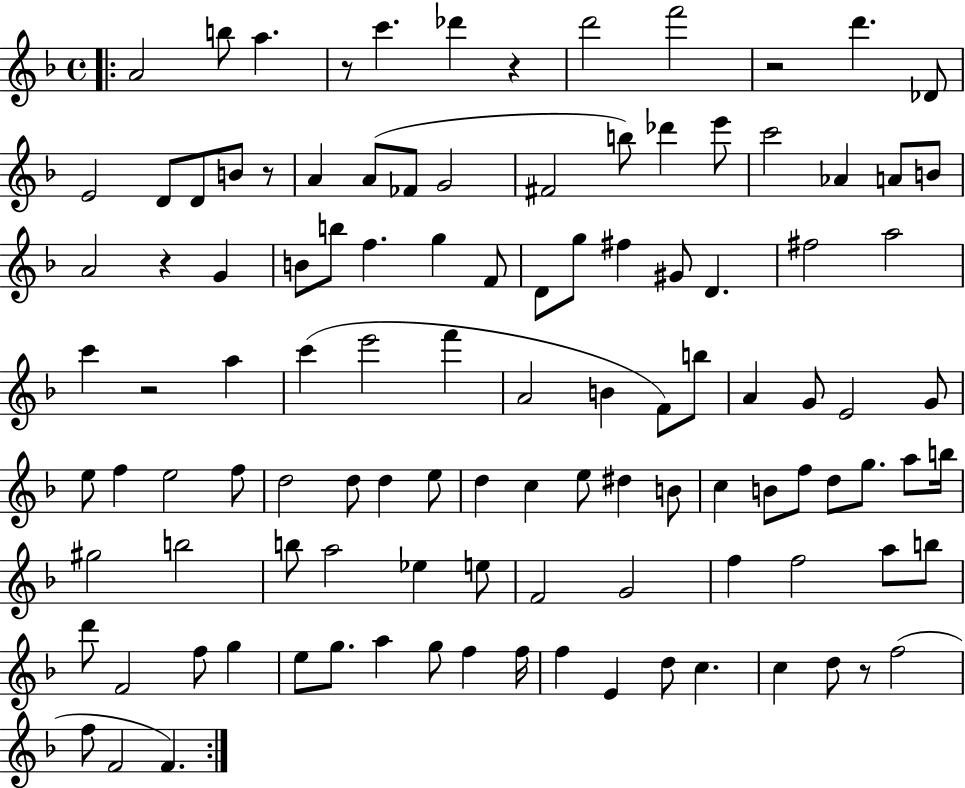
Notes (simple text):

A4/h B5/e A5/q. R/e C6/q. Db6/q R/q D6/h F6/h R/h D6/q. Db4/e E4/h D4/e D4/e B4/e R/e A4/q A4/e Fb4/e G4/h F#4/h B5/e Db6/q E6/e C6/h Ab4/q A4/e B4/e A4/h R/q G4/q B4/e B5/e F5/q. G5/q F4/e D4/e G5/e F#5/q G#4/e D4/q. F#5/h A5/h C6/q R/h A5/q C6/q E6/h F6/q A4/h B4/q F4/e B5/e A4/q G4/e E4/h G4/e E5/e F5/q E5/h F5/e D5/h D5/e D5/q E5/e D5/q C5/q E5/e D#5/q B4/e C5/q B4/e F5/e D5/e G5/e. A5/e B5/s G#5/h B5/h B5/e A5/h Eb5/q E5/e F4/h G4/h F5/q F5/h A5/e B5/e D6/e F4/h F5/e G5/q E5/e G5/e. A5/q G5/e F5/q F5/s F5/q E4/q D5/e C5/q. C5/q D5/e R/e F5/h F5/e F4/h F4/q.